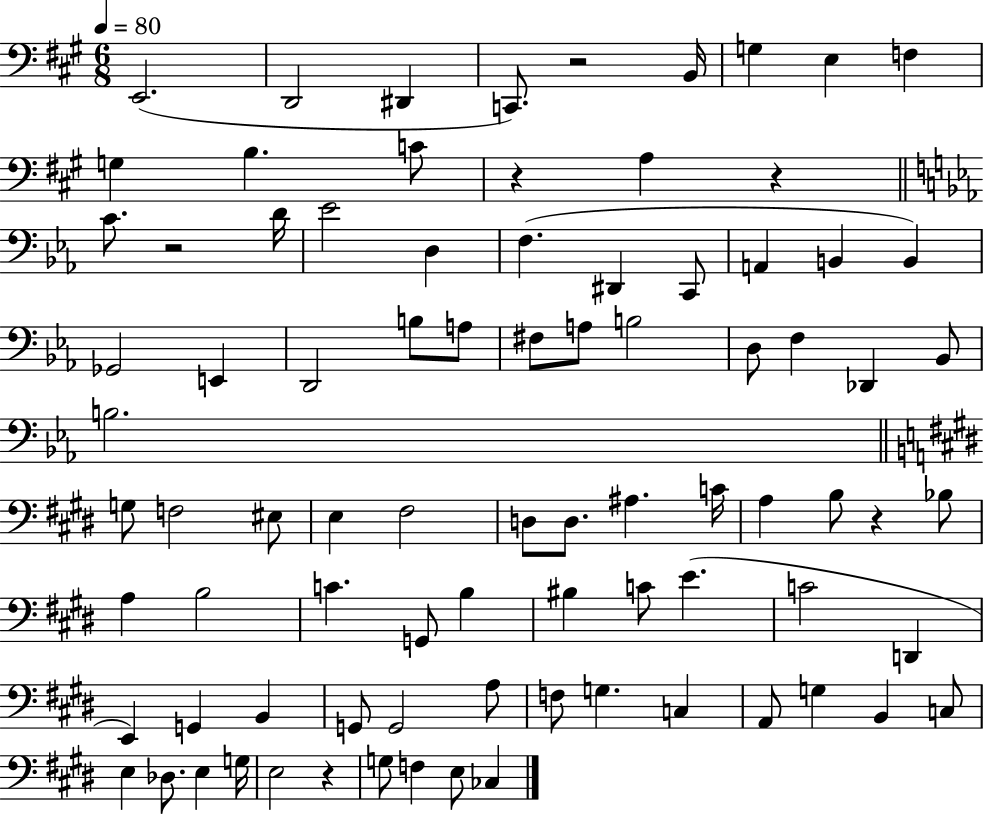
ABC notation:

X:1
T:
M:6/8
L:1/8
Q:1/4=80
K:A clef=bass
(E,,6 | D,,4 ^D,,2 | =C,,3/2) z4 B,,/2 | =G,2 E,2 =F,2 |
=G,2 B,3 =C | z2 A,2 z2 ||
K:Cm clef=bass
C3/2 z4 D/2 | E4 D,2 | (F,3 ^D,,2 C,, | =A,,2 =B,,2 =B,,2) |
_G,,4 =E,,2 | D,,4 =B, =A, | ^F, =A, =B,4 | D, F,2 _D,,2 B,, |
=B,6 ||
K:E clef=bass
=G, =F,4 ^E, | E,2 F,4 | =D, =D,3/2 ^A,3 =C/2 | A,2 B, z2 _B, |
A,2 B,4 | =C3 =G,, B,2 | ^B,2 =C (E3 | =C4 =D,,2 |
E,,2) =G,,2 B,,2 | =G,, =G,,4 A, | =F, =G,3 =C,2 | A,, =G,2 B,,2 =C, |
E,2 _D,3/2 E,2 =G,/2 | E,4 z2 | =G, =F,2 E, _C,2 |]